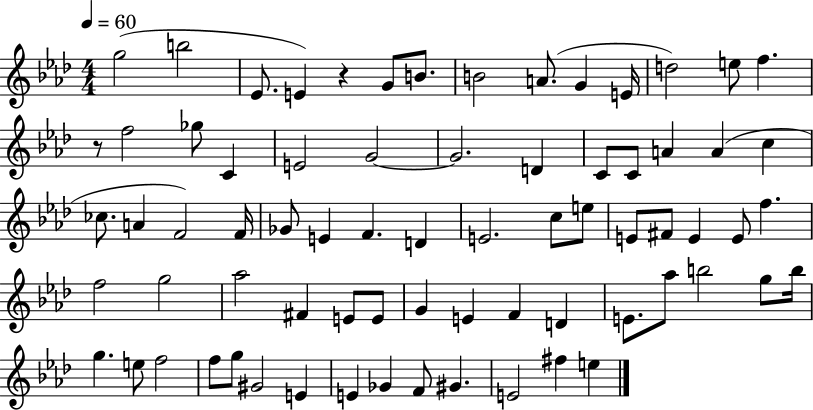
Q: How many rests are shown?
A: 2